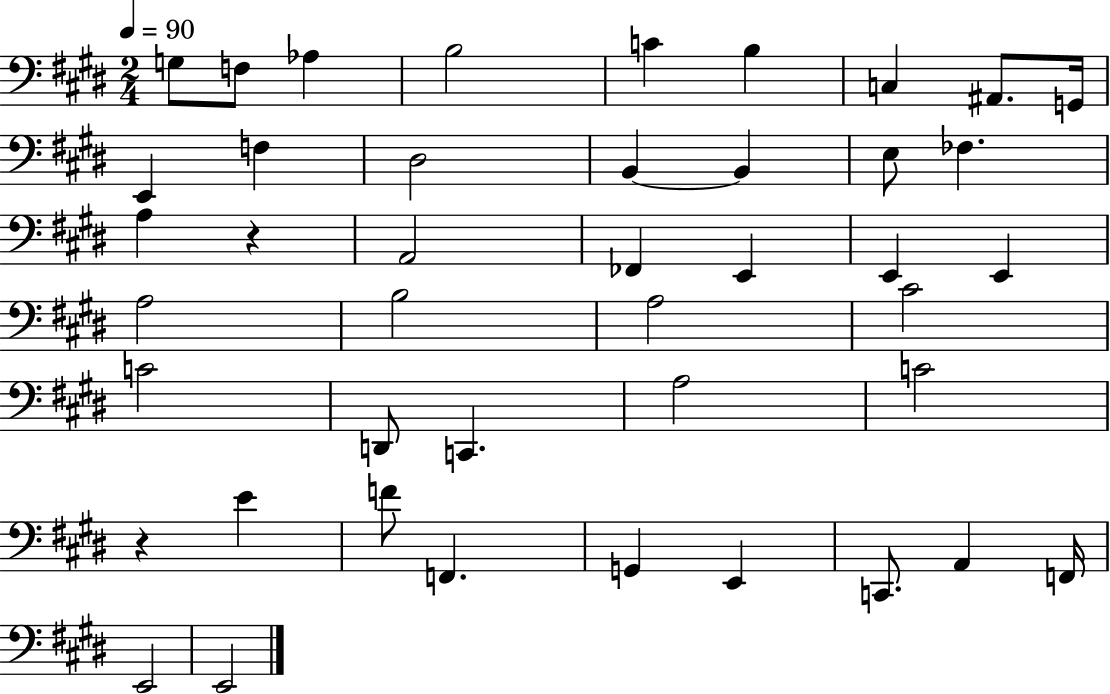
G3/e F3/e Ab3/q B3/h C4/q B3/q C3/q A#2/e. G2/s E2/q F3/q D#3/h B2/q B2/q E3/e Fb3/q. A3/q R/q A2/h Fb2/q E2/q E2/q E2/q A3/h B3/h A3/h C#4/h C4/h D2/e C2/q. A3/h C4/h R/q E4/q F4/e F2/q. G2/q E2/q C2/e. A2/q F2/s E2/h E2/h